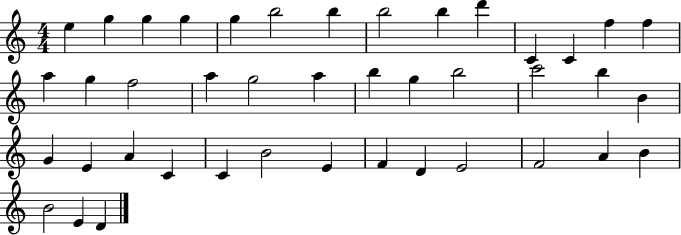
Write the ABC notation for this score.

X:1
T:
M:4/4
L:1/8
K:C
e2 g2 g2 g2 | g2 b4 b2 | b4 b2 d'2 | C2 C2 f2 f2 |
a2 g2 f4 | a2 g4 a2 | b2 g2 b4 | c'4 b2 B2 |
G2 E2 A2 C2 | C2 B4 E2 | F2 D2 E4 | F4 A2 B2 |
B4 E2 D2 |]